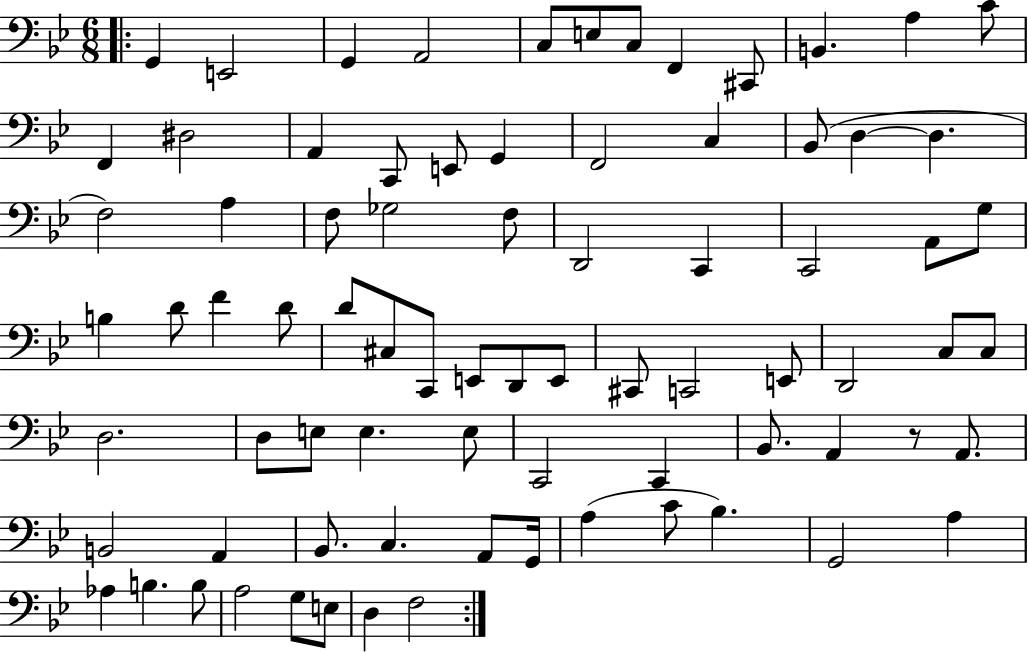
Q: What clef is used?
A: bass